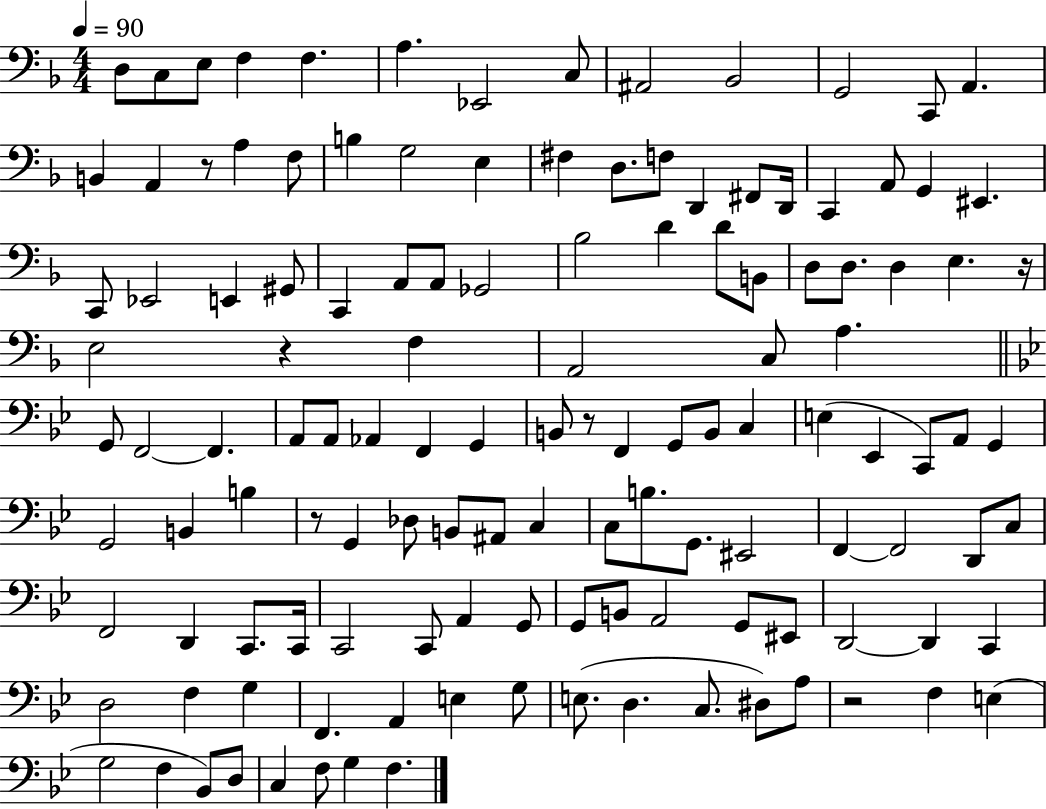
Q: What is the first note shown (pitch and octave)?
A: D3